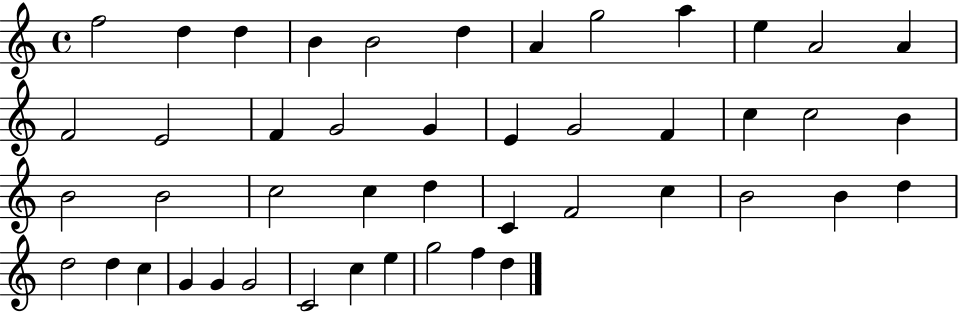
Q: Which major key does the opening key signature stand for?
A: C major